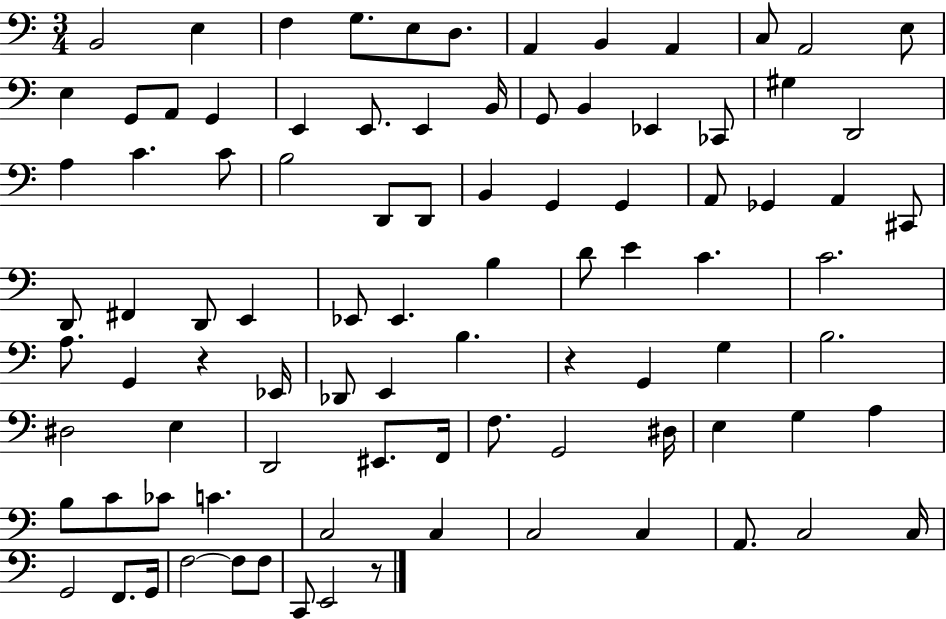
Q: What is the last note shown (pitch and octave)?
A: E2